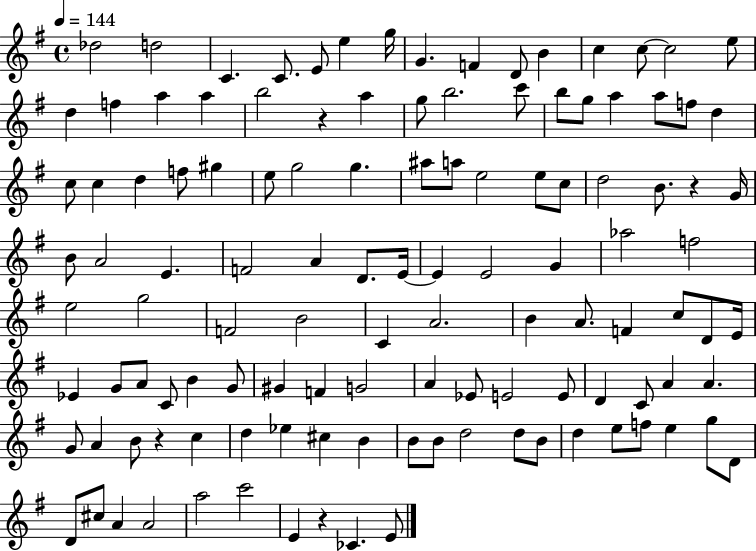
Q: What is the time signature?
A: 4/4